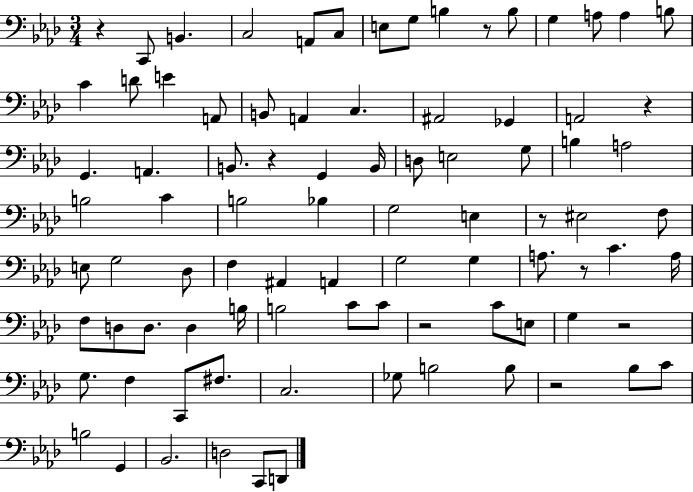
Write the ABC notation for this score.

X:1
T:
M:3/4
L:1/8
K:Ab clef=bass
z2 C,, =B,,3 | C,4 =A,, C, | =E, G, =B,2 z =B, | G,2 =A, =A,2 =B, |
C2 =D =E2 =A,, | =B,, =A,,2 C,3 | ^A,,4 _G,,2 | =A,,4 z2 |
G,,3 =A,,3 | =B,,3/2 z2 G,,2 =B,,/2 | =D, =E,4 G, | =B,2 =A,4 |
=B,4 C2 | =B,4 _B,2 | G,4 =E,2 | z ^E,4 F, |
=E, G,4 D, | F,2 ^A,,2 =A,,2 | G,4 G,2 | =A,3/2 z C3 =A,/2 |
F, =D, =D,3/2 =D,2 =B,/2 | =B,4 C C | z4 C =E, | G,2 z4 |
G,3/2 F,2 C,, ^F,3/2 | C,6 | _G, =B,4 =B, | z4 B, C |
=B,4 G,,2 | B,,6 | =D,4 C,, =D,, |]